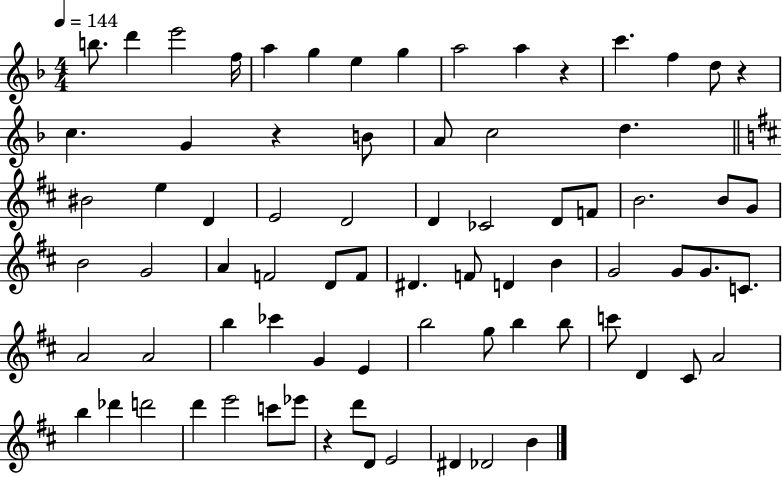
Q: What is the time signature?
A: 4/4